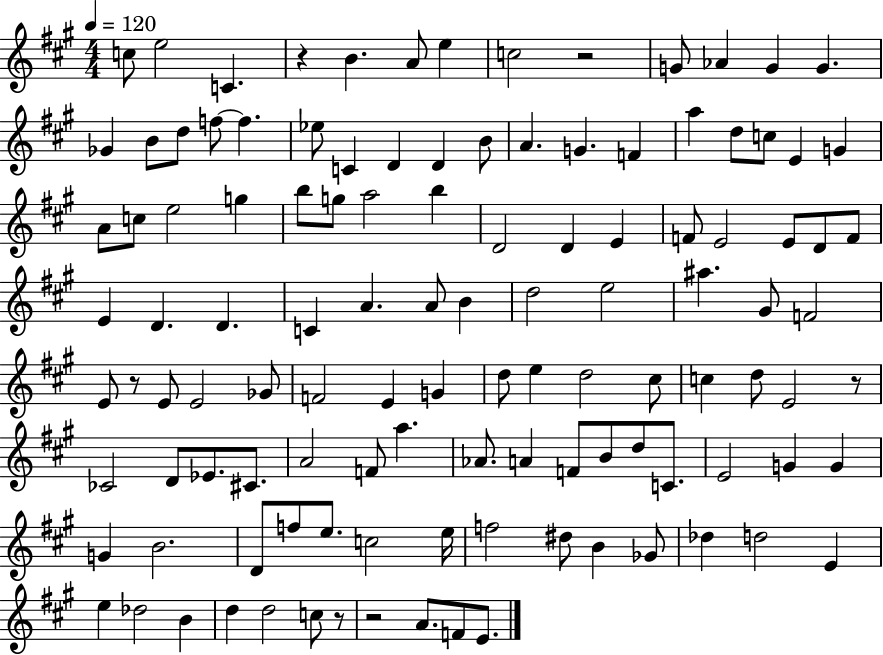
{
  \clef treble
  \numericTimeSignature
  \time 4/4
  \key a \major
  \tempo 4 = 120
  c''8 e''2 c'4. | r4 b'4. a'8 e''4 | c''2 r2 | g'8 aes'4 g'4 g'4. | \break ges'4 b'8 d''8 f''8~ f''4. | ees''8 c'4 d'4 d'4 b'8 | a'4. g'4. f'4 | a''4 d''8 c''8 e'4 g'4 | \break a'8 c''8 e''2 g''4 | b''8 g''8 a''2 b''4 | d'2 d'4 e'4 | f'8 e'2 e'8 d'8 f'8 | \break e'4 d'4. d'4. | c'4 a'4. a'8 b'4 | d''2 e''2 | ais''4. gis'8 f'2 | \break e'8 r8 e'8 e'2 ges'8 | f'2 e'4 g'4 | d''8 e''4 d''2 cis''8 | c''4 d''8 e'2 r8 | \break ces'2 d'8 ees'8. cis'8. | a'2 f'8 a''4. | aes'8. a'4 f'8 b'8 d''8 c'8. | e'2 g'4 g'4 | \break g'4 b'2. | d'8 f''8 e''8. c''2 e''16 | f''2 dis''8 b'4 ges'8 | des''4 d''2 e'4 | \break e''4 des''2 b'4 | d''4 d''2 c''8 r8 | r2 a'8. f'8 e'8. | \bar "|."
}